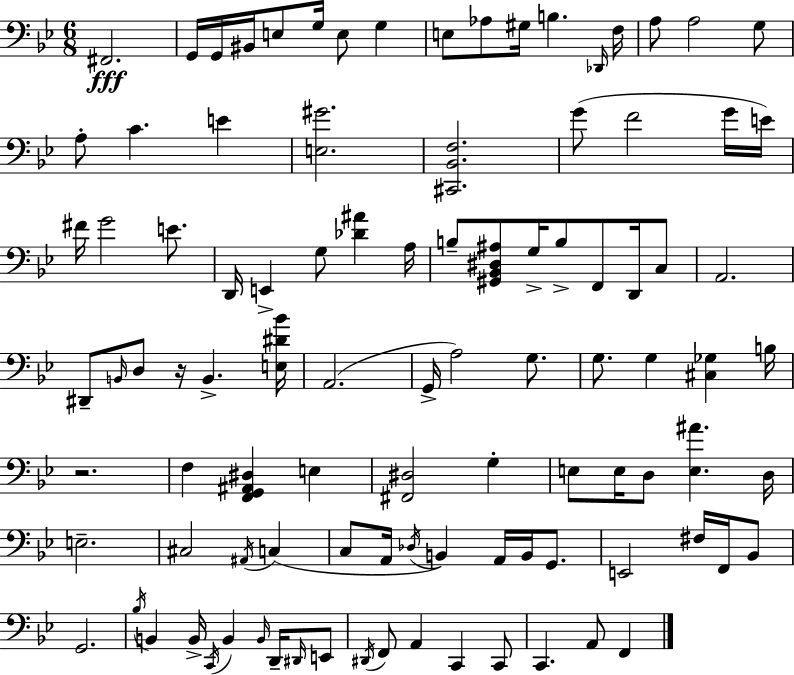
{
  \clef bass
  \numericTimeSignature
  \time 6/8
  \key bes \major
  fis,2.\fff | g,16 g,16 bis,16 e8 g16 e8 g4 | e8 aes8 gis16 b4. \grace { des,16 } f16 | a8 a2 g8 | \break a8-. c'4. e'4 | <e gis'>2. | <cis, bes, f>2. | g'8( f'2 g'16 e'16) | \break fis'16 g'2 e'8. | d,16 e,4-> g8 <des' ais'>4 a16 | b8-- <gis, bes, dis ais>8 g16-> b8-> f,8 d,16 c8 | a,2. | \break dis,8-- \grace { b,16 } d8 r16 b,4.-> <e dis' bes'>16 | a,2.( | g,16-> a2) g8. | g8. g4 <cis ges>4 b16 | \break r2. | f4 <f, g, ais, dis>4 e4 | <fis, dis>2 g4-. | e8 e16 d8 <e ais'>4. d16 | \break e2.-- | cis2 \acciaccatura { ais,16 } c4( | c8 a,16 \acciaccatura { des16 }) b,4 a,16 b,16 g,8. | e,2 fis16 f,16 bes,8 | \break g,2. | \acciaccatura { bes16 } b,4 b,16-> \acciaccatura { c,16 } b,4 \grace { b,16 } d,16-- \grace { dis,16 } e,8 | \acciaccatura { dis,16 } f,8 a,4 c,4 c,8 | c,4. a,8 f,4 | \break \bar "|."
}